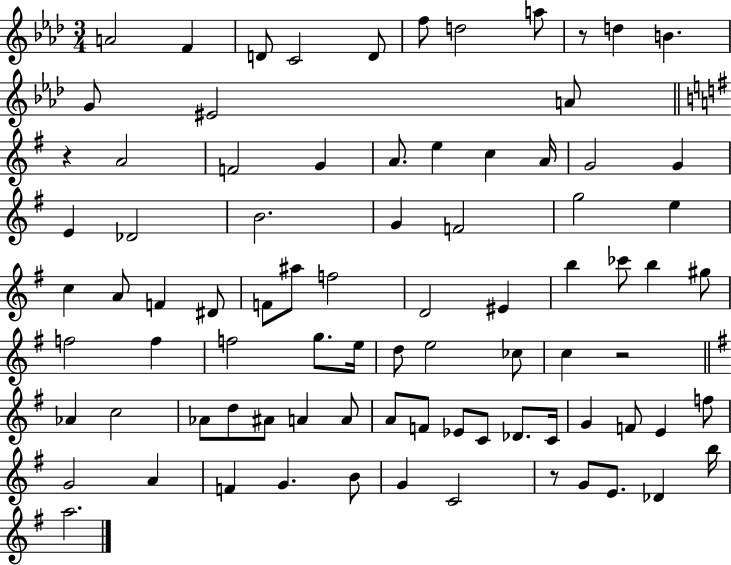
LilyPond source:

{
  \clef treble
  \numericTimeSignature
  \time 3/4
  \key aes \major
  a'2 f'4 | d'8 c'2 d'8 | f''8 d''2 a''8 | r8 d''4 b'4. | \break g'8 eis'2 a'8 | \bar "||" \break \key e \minor r4 a'2 | f'2 g'4 | a'8. e''4 c''4 a'16 | g'2 g'4 | \break e'4 des'2 | b'2. | g'4 f'2 | g''2 e''4 | \break c''4 a'8 f'4 dis'8 | f'8 ais''8 f''2 | d'2 eis'4 | b''4 ces'''8 b''4 gis''8 | \break f''2 f''4 | f''2 g''8. e''16 | d''8 e''2 ces''8 | c''4 r2 | \break \bar "||" \break \key g \major aes'4 c''2 | aes'8 d''8 ais'8 a'4 a'8 | a'8 f'8 ees'8 c'8 des'8. c'16 | g'4 f'8 e'4 f''8 | \break g'2 a'4 | f'4 g'4. b'8 | g'4 c'2 | r8 g'8 e'8. des'4 b''16 | \break a''2. | \bar "|."
}